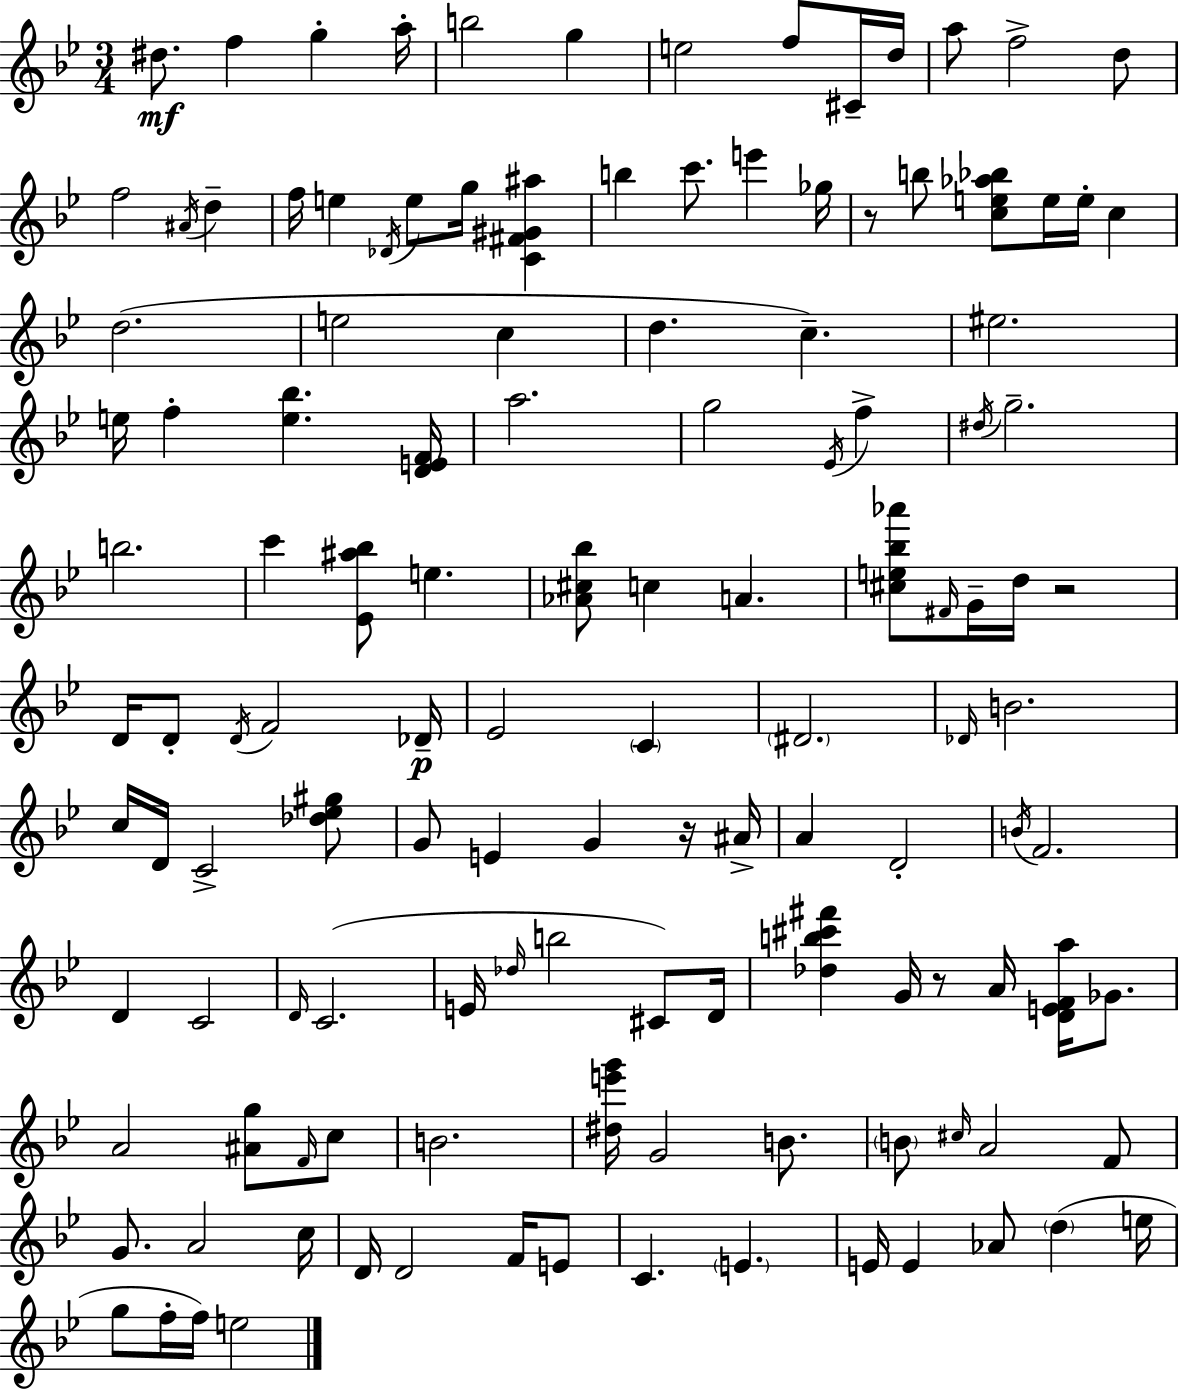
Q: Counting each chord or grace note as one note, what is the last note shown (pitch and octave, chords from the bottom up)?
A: E5